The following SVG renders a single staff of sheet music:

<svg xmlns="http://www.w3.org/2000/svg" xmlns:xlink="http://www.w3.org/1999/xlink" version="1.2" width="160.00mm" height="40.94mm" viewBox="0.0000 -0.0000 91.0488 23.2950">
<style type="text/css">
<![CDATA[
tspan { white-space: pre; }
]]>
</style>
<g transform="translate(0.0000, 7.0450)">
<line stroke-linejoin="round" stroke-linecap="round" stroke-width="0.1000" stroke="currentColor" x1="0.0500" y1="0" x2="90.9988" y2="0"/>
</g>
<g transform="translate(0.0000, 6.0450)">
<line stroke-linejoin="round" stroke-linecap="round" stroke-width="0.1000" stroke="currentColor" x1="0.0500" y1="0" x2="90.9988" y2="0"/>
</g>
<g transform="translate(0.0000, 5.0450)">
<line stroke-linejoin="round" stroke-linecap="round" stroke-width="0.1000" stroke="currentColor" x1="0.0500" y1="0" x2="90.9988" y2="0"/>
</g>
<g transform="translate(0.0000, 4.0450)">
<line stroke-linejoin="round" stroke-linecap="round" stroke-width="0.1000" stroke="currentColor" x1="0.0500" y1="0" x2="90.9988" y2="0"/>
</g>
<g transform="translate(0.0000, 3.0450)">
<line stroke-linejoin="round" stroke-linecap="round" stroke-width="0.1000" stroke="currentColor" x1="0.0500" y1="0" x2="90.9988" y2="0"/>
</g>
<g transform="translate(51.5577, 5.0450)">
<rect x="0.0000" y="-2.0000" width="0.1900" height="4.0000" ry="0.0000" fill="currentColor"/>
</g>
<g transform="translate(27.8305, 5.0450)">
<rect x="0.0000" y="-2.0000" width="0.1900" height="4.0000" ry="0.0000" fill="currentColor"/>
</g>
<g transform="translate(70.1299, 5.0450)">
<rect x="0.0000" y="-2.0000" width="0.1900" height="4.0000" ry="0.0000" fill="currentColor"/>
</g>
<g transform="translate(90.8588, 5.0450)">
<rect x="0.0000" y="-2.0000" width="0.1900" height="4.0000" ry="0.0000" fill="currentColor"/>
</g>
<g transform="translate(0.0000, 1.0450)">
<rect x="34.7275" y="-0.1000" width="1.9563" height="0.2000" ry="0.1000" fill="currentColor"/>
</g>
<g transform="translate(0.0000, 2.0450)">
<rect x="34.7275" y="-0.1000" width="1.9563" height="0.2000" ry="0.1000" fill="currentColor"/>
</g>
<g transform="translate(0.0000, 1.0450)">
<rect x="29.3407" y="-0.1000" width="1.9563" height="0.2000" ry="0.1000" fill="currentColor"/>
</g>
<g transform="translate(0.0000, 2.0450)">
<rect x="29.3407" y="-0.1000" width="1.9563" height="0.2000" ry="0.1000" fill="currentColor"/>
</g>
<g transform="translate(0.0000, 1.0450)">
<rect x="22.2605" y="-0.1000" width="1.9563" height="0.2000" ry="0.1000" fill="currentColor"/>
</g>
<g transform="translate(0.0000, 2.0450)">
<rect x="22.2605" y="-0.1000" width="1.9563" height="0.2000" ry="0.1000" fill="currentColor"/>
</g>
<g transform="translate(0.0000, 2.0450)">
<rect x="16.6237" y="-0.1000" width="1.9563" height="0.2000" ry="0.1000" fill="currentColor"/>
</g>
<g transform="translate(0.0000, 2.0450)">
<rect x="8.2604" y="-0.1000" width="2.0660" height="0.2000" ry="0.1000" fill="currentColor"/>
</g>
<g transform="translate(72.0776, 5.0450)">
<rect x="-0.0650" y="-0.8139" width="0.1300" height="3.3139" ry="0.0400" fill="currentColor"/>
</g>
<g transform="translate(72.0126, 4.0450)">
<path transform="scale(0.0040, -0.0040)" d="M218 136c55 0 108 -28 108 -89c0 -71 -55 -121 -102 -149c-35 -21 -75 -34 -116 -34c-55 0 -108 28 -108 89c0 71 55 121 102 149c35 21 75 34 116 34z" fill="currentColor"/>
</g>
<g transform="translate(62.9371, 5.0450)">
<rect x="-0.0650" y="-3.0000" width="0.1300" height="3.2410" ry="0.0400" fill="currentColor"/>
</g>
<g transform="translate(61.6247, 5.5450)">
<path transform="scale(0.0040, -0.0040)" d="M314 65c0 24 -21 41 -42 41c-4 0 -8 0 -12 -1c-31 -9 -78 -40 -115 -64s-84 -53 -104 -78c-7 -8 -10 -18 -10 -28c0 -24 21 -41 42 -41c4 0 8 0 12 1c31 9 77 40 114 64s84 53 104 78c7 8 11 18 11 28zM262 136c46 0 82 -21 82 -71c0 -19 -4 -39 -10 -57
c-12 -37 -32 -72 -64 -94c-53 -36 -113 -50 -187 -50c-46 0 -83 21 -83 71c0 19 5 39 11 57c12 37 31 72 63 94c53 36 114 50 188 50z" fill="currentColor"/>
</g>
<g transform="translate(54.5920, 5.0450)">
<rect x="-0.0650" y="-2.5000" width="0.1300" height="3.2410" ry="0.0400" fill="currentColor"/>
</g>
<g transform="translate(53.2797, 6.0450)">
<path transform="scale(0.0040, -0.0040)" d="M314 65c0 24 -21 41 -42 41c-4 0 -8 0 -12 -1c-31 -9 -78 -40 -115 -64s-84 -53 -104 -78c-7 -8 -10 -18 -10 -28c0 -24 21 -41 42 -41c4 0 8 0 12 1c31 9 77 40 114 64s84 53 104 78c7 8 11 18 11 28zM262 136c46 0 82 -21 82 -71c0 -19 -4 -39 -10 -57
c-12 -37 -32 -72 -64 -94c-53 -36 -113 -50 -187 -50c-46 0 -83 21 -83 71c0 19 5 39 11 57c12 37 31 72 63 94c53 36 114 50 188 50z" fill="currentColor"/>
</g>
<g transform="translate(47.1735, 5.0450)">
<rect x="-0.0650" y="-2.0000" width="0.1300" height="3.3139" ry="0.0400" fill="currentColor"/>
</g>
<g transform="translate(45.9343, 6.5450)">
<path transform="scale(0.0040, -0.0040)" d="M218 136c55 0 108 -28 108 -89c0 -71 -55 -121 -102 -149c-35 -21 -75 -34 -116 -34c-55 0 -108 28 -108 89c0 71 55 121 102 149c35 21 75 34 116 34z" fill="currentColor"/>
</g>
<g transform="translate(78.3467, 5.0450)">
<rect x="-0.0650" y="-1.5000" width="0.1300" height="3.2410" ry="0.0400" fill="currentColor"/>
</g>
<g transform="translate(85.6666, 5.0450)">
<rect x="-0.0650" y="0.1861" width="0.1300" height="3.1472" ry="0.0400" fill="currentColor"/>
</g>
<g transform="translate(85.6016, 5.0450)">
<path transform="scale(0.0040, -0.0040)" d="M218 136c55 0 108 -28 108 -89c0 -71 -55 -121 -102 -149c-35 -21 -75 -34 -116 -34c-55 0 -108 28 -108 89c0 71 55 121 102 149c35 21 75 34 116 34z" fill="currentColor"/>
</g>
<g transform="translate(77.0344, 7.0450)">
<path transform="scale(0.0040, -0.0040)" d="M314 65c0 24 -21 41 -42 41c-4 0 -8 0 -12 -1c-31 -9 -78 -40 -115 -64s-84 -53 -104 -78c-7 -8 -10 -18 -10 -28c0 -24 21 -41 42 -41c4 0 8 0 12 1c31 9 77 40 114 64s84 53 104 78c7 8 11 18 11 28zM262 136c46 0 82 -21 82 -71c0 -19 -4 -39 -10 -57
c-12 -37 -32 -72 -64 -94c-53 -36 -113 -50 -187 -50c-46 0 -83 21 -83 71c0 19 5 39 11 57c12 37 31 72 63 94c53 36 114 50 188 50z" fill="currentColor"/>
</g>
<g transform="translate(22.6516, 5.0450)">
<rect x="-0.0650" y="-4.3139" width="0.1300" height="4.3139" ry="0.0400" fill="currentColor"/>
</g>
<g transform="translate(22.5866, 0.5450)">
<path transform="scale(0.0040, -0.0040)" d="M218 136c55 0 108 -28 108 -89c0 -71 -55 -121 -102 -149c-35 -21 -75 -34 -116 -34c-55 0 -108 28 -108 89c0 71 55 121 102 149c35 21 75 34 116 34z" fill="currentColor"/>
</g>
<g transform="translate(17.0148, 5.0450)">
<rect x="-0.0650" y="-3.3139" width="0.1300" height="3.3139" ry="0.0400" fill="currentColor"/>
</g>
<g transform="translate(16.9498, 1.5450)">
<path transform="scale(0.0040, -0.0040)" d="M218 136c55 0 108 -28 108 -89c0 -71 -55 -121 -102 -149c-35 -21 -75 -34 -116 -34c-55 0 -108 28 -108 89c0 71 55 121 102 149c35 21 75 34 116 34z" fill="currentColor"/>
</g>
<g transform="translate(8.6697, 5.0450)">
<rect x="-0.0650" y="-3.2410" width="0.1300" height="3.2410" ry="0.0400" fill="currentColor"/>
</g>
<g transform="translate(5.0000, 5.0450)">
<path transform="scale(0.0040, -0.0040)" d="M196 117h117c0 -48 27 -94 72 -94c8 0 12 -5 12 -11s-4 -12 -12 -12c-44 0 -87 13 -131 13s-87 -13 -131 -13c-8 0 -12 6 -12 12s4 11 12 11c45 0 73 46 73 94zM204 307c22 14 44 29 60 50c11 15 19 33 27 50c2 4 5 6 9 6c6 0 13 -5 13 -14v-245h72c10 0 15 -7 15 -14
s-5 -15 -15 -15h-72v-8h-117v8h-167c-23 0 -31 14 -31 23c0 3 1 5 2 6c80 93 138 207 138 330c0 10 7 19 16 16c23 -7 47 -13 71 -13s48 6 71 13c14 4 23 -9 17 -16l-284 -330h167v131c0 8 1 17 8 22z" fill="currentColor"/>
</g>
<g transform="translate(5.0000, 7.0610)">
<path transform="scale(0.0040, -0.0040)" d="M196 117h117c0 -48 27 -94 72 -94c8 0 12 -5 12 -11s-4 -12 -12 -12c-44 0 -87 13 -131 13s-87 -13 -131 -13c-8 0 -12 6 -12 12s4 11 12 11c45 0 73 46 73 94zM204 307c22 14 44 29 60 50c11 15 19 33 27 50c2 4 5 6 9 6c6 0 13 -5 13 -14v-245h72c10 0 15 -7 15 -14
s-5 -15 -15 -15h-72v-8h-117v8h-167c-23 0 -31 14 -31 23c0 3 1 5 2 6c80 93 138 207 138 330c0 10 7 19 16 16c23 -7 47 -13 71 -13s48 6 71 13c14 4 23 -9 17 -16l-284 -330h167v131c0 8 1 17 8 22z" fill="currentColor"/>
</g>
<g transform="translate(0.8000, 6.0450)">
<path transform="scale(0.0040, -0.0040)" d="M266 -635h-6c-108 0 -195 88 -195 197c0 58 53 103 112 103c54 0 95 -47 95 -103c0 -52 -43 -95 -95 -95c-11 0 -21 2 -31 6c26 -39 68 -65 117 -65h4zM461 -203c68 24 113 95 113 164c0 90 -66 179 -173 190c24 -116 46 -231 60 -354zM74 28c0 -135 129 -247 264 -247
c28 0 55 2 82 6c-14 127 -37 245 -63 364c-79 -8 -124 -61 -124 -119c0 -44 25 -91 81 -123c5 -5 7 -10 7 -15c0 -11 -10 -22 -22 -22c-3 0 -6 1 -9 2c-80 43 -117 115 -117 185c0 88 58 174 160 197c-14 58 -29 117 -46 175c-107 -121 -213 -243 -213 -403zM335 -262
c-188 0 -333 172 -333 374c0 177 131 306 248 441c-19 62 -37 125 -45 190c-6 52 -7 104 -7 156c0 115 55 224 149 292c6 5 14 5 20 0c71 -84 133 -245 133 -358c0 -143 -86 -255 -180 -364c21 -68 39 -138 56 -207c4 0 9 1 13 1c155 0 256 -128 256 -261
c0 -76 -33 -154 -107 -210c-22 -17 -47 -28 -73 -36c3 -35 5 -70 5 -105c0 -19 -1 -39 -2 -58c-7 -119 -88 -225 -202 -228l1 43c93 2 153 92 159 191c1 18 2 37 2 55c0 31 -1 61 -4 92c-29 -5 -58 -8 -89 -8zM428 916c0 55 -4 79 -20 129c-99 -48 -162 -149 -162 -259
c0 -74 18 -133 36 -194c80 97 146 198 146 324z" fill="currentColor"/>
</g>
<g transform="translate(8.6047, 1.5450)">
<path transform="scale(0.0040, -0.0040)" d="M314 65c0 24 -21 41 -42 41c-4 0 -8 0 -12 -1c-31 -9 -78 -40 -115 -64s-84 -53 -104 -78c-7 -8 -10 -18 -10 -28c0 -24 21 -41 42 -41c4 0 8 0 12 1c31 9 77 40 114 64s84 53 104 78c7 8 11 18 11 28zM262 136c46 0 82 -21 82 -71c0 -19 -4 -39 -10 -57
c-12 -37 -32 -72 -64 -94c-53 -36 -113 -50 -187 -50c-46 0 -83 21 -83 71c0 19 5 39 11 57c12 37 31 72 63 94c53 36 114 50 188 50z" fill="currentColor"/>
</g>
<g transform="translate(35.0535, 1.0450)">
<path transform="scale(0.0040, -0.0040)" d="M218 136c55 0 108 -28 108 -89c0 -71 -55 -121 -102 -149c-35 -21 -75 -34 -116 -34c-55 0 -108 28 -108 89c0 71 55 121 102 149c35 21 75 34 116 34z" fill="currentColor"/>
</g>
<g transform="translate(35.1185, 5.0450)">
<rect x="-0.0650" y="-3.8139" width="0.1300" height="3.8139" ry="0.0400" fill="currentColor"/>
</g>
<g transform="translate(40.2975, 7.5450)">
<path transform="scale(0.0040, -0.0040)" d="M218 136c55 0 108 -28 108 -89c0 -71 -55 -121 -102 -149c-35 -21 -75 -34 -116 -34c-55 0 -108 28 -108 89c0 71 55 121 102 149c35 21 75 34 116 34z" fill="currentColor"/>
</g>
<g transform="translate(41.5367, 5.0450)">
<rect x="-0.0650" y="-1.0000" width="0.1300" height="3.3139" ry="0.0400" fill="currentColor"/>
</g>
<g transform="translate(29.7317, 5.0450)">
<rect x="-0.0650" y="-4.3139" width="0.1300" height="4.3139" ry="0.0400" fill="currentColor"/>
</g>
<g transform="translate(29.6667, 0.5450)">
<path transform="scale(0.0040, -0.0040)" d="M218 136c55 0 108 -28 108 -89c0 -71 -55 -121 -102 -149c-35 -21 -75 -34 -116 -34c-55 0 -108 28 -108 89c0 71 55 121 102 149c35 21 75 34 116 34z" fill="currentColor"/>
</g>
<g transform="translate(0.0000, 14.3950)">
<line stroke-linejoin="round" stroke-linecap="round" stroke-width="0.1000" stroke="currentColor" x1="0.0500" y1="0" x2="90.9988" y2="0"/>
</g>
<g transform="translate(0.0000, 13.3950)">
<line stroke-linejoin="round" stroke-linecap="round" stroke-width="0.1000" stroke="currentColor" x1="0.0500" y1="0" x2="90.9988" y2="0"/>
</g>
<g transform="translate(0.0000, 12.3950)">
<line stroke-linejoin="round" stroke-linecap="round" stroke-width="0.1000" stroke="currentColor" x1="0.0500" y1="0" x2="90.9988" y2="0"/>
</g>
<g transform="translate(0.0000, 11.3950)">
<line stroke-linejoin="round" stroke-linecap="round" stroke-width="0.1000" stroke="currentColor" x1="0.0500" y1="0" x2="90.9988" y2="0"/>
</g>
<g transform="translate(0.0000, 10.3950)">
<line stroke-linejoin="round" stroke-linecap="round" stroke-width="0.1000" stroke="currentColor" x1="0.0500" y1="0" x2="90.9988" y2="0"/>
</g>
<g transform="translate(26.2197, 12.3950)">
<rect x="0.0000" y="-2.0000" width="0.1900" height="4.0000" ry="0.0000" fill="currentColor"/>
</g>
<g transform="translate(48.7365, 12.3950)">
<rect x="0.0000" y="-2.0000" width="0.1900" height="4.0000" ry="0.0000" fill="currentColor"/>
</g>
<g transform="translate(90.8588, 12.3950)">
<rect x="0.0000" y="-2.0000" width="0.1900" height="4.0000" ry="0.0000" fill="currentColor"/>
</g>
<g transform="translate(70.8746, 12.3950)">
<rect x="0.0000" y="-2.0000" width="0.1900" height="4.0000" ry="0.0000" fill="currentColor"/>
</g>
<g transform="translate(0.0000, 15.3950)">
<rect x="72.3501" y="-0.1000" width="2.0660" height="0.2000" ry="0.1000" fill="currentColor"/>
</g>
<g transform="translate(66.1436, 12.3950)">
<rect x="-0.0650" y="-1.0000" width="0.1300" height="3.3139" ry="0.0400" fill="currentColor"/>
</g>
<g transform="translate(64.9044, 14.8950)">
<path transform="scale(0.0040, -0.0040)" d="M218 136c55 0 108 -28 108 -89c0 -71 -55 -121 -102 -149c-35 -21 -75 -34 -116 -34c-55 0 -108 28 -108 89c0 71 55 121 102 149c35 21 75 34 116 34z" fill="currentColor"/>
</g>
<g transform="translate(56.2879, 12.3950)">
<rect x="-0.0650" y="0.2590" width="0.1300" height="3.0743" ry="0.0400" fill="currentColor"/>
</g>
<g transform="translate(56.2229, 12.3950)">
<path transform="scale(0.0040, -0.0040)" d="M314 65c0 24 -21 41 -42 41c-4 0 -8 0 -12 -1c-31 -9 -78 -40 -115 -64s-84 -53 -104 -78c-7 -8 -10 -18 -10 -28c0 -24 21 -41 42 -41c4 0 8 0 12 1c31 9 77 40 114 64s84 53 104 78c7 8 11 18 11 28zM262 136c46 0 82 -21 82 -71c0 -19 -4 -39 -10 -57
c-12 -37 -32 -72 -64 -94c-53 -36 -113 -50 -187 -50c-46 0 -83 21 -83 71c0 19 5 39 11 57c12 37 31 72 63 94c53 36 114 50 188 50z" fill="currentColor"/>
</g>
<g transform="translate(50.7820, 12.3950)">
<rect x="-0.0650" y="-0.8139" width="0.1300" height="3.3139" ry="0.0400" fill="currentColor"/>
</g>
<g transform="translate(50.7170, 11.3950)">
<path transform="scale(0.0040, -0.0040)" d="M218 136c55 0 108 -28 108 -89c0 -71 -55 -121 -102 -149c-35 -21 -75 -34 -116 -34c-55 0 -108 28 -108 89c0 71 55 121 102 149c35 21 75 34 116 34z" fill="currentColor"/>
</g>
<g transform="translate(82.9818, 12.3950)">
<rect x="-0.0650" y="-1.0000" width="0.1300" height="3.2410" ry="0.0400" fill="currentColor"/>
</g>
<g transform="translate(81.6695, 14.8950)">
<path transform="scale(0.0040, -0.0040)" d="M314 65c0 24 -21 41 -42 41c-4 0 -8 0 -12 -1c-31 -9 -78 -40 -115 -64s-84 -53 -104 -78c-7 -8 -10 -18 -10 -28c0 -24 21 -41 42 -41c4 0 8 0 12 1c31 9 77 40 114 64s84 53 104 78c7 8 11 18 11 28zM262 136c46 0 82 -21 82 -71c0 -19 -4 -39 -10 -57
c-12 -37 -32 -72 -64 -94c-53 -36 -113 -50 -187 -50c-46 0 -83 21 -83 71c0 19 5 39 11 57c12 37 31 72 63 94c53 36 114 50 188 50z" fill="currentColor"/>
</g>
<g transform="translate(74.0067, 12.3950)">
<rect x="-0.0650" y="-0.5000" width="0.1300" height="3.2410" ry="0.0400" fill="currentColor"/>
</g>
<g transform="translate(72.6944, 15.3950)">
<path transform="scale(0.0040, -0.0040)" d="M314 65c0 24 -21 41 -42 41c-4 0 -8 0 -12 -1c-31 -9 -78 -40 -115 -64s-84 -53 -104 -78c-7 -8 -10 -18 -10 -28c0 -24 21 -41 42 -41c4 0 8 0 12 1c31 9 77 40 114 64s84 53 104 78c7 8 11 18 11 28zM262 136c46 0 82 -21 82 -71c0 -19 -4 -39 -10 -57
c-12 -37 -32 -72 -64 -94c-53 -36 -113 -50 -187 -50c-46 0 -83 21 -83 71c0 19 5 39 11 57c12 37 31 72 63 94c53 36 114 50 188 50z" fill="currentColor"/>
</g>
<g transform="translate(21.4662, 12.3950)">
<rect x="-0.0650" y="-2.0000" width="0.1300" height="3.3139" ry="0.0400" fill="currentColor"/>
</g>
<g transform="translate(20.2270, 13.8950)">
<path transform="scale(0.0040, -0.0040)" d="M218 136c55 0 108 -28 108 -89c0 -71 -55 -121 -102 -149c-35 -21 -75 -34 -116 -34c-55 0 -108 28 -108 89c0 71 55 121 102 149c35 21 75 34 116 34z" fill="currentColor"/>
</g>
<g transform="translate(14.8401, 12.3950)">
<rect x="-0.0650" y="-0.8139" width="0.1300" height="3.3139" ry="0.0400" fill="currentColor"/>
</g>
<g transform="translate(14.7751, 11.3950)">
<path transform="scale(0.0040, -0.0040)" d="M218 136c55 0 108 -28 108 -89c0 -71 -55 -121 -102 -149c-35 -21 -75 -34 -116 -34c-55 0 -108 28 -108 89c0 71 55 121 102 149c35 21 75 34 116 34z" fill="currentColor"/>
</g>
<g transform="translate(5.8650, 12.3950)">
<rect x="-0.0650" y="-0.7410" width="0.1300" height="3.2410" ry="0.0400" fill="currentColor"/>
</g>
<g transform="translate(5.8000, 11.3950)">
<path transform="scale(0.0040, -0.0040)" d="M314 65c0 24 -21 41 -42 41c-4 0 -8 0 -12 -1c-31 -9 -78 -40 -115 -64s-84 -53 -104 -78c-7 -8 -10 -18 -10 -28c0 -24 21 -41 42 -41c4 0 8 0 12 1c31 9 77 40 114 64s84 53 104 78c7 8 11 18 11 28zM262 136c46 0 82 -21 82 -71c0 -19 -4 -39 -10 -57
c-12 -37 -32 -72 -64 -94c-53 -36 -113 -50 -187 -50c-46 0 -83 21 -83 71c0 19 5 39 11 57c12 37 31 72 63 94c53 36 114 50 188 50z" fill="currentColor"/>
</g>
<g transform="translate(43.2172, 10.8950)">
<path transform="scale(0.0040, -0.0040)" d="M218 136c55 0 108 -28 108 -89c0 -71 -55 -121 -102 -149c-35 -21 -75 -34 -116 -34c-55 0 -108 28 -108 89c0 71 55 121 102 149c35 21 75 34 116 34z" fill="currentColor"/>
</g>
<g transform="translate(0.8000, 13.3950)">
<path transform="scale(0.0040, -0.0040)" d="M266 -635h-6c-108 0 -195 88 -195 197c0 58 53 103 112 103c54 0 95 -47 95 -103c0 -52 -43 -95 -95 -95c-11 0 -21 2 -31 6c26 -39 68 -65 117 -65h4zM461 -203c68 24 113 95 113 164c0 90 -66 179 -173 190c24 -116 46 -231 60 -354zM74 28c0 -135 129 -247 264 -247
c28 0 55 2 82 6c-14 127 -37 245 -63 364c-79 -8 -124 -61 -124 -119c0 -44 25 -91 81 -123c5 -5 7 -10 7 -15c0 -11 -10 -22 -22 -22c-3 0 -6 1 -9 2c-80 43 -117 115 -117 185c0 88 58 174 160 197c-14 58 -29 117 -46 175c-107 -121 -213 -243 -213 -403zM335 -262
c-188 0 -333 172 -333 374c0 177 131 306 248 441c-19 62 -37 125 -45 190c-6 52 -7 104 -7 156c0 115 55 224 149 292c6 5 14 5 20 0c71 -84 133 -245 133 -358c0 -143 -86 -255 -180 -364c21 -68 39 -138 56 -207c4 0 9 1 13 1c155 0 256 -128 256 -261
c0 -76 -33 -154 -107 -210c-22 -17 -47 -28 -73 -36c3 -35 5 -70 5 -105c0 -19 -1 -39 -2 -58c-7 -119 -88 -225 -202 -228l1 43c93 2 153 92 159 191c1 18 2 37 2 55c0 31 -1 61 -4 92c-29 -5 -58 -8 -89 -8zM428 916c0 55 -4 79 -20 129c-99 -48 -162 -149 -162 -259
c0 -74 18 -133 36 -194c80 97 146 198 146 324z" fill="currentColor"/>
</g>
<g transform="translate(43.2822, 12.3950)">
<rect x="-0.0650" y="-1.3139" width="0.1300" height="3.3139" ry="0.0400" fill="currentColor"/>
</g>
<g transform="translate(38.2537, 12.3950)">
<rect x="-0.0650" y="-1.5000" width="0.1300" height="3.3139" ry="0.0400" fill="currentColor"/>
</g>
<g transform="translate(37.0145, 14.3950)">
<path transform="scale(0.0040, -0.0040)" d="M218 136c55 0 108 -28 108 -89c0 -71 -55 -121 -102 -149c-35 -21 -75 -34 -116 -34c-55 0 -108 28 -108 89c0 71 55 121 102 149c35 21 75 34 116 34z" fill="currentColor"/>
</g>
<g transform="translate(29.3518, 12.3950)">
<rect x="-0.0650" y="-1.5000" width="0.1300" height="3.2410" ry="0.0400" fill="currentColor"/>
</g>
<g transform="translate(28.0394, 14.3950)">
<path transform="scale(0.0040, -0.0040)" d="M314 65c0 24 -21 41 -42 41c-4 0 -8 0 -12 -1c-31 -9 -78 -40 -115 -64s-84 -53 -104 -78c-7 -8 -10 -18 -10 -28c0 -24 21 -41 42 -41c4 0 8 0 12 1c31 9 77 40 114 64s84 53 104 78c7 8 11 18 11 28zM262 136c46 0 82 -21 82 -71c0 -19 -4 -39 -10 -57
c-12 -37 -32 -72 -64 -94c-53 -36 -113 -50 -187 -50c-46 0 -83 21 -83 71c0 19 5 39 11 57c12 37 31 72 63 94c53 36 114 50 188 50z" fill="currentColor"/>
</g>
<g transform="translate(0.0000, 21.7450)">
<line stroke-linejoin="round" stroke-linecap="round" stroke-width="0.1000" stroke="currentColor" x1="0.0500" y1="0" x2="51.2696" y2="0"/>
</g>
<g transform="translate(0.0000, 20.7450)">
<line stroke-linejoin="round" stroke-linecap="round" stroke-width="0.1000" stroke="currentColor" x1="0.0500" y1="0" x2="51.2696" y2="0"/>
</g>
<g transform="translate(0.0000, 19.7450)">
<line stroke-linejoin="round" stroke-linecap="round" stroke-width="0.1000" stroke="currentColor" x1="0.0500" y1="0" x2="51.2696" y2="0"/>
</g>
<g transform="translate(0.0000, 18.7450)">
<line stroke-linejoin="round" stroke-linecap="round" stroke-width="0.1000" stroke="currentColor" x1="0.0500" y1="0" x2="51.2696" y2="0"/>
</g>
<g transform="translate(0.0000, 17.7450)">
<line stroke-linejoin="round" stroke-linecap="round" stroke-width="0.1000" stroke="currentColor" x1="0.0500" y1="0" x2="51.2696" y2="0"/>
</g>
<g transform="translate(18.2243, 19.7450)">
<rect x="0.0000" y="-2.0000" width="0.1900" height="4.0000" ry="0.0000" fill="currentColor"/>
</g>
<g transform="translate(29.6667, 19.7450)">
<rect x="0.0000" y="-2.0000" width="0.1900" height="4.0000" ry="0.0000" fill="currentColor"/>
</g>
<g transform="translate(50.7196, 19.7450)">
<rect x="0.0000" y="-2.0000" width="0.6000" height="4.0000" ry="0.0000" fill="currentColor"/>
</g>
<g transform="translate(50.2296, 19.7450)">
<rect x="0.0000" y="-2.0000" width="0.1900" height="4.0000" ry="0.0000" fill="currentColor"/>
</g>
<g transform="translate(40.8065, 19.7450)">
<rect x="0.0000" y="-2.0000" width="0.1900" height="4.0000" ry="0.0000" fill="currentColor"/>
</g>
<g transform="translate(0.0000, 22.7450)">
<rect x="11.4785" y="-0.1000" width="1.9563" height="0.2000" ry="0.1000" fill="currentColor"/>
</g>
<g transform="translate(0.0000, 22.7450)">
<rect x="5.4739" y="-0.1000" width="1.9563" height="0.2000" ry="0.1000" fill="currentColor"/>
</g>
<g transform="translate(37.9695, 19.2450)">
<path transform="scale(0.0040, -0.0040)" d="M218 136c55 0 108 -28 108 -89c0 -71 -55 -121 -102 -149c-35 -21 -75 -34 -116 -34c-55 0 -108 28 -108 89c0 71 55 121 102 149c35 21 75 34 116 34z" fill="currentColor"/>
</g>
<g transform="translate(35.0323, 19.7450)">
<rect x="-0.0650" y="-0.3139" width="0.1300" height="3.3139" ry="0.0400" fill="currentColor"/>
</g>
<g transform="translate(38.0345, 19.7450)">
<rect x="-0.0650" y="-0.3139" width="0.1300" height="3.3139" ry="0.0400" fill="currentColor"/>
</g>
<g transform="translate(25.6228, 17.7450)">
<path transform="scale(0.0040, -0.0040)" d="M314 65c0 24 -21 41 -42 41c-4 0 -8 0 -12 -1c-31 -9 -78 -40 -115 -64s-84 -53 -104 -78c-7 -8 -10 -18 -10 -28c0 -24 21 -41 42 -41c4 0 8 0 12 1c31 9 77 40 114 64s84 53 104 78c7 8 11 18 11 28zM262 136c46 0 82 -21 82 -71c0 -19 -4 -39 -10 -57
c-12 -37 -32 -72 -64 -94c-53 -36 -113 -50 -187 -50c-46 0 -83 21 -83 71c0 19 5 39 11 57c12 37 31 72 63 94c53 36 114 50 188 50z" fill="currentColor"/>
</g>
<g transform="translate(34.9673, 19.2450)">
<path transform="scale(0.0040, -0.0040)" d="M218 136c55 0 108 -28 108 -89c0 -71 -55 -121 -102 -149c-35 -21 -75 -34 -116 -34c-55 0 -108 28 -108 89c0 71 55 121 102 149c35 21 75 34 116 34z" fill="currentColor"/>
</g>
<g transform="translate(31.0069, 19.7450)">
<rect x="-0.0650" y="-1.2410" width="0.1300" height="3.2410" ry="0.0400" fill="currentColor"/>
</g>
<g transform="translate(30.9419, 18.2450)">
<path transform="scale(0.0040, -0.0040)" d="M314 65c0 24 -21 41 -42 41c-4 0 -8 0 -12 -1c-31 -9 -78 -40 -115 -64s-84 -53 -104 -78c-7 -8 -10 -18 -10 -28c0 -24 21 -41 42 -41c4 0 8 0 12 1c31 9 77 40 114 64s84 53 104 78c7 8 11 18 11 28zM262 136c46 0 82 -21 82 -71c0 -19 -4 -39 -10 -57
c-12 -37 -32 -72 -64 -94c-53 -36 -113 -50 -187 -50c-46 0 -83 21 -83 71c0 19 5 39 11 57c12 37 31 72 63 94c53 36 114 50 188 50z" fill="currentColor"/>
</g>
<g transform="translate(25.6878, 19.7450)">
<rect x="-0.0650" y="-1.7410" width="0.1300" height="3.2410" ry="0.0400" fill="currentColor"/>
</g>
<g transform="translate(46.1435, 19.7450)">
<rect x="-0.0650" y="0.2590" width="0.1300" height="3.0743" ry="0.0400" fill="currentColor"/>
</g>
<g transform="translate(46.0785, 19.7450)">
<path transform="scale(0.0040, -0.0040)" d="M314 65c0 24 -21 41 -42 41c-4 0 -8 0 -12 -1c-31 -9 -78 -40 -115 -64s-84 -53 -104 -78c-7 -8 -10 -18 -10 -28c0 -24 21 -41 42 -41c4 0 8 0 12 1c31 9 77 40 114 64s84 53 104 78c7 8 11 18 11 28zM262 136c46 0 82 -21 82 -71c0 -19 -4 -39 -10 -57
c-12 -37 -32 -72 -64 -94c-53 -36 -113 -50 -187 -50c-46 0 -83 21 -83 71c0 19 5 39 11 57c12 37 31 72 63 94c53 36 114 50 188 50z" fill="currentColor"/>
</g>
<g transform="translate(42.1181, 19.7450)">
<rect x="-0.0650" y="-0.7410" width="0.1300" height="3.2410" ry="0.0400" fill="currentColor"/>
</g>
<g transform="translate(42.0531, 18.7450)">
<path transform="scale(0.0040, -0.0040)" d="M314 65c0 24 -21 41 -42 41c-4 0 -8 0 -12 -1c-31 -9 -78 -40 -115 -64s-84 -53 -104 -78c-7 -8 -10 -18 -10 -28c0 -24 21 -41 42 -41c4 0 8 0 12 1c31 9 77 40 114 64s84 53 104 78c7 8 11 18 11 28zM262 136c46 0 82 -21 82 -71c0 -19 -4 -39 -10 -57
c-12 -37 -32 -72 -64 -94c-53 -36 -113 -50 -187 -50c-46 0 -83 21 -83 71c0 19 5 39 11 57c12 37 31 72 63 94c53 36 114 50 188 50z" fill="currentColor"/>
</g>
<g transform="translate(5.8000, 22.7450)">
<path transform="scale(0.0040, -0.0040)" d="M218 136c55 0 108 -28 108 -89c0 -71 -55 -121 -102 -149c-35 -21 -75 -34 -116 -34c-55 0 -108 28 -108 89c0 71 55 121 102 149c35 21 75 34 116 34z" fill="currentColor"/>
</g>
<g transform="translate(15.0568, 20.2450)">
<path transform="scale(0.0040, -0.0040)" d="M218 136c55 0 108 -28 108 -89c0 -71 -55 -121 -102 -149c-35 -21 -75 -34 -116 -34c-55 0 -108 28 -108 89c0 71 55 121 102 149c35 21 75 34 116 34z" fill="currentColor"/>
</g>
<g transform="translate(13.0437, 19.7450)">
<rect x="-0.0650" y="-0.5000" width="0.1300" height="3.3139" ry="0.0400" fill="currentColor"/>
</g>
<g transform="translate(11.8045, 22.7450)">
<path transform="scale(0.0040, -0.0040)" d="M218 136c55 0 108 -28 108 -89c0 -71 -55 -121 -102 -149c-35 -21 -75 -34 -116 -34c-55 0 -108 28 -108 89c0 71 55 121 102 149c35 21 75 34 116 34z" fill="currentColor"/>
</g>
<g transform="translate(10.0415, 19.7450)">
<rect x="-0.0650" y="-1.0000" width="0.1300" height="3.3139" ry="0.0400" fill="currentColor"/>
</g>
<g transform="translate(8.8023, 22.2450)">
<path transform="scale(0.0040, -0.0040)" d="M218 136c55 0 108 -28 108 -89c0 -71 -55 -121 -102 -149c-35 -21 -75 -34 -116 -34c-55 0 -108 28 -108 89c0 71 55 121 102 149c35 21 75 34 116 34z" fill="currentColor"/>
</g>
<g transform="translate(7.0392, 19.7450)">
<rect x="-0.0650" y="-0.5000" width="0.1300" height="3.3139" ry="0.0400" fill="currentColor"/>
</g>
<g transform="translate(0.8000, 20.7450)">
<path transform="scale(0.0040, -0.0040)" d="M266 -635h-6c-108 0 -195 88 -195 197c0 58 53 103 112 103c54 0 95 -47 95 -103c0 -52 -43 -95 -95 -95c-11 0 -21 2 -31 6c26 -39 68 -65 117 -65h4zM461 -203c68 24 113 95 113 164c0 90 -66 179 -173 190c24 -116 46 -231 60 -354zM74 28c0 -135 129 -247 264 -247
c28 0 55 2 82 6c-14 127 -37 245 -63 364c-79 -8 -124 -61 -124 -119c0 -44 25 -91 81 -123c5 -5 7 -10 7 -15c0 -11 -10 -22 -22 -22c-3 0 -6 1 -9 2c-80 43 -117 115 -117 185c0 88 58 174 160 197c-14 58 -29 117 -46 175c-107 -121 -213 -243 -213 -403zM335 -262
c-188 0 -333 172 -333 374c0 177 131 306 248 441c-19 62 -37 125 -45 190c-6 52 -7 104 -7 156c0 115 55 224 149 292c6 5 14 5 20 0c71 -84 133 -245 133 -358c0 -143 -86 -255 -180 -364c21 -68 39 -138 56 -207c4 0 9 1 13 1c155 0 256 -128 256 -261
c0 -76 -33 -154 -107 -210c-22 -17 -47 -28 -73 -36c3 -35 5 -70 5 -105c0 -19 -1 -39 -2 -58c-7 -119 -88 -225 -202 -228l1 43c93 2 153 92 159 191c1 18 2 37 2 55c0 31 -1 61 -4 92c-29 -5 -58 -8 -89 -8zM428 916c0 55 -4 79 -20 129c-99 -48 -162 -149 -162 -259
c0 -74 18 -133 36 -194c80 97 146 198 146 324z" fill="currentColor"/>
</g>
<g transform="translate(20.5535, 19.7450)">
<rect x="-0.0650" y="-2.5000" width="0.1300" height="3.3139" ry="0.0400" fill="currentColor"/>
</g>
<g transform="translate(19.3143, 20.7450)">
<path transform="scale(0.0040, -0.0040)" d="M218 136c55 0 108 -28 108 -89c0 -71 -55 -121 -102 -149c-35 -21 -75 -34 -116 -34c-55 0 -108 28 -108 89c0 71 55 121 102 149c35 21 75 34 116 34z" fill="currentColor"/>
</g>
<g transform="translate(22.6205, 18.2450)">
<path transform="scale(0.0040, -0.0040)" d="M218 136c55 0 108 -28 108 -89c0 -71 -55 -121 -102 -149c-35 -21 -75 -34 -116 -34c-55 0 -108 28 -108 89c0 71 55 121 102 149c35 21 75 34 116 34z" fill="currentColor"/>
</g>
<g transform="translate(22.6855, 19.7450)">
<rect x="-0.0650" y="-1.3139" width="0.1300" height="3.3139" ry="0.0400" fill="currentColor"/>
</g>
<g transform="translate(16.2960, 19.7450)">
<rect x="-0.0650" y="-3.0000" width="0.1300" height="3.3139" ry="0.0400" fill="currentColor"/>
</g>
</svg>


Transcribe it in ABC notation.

X:1
T:
M:4/4
L:1/8
K:C
b4 b2 d'2 | d'2 c'2 D2 F2 | G4 A4 | d2 E4 B2 |
d4 d2 F2 | E4 E2 e2 | d2 B4 D2 | C4 D4 |
C2 D2 C2 A2 | G2 e2 f4 | e4 c2 c2 | d4 B4 |]